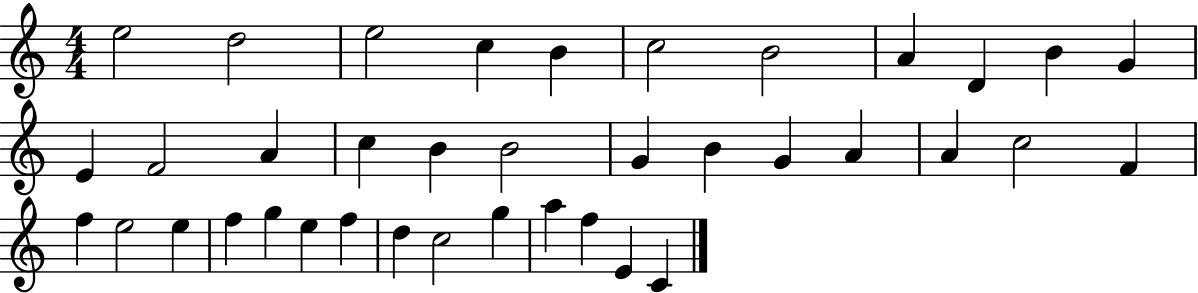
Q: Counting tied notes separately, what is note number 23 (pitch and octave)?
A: C5